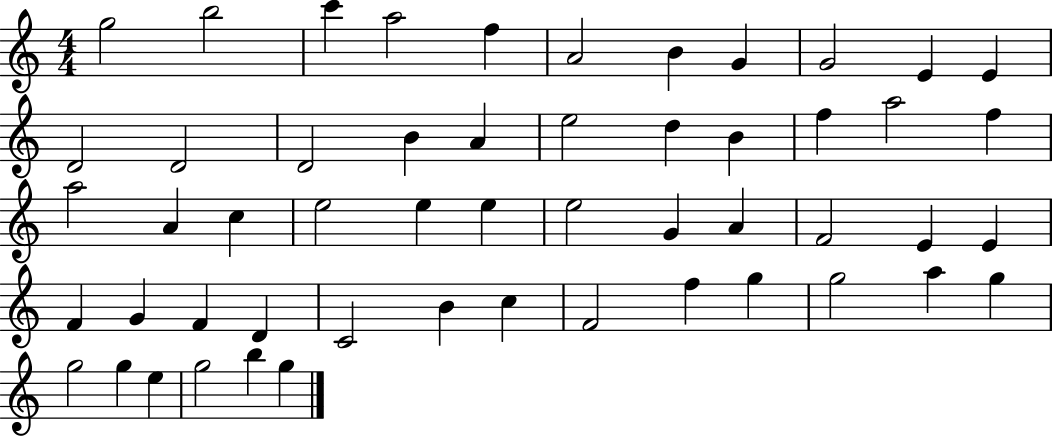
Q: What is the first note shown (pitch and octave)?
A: G5